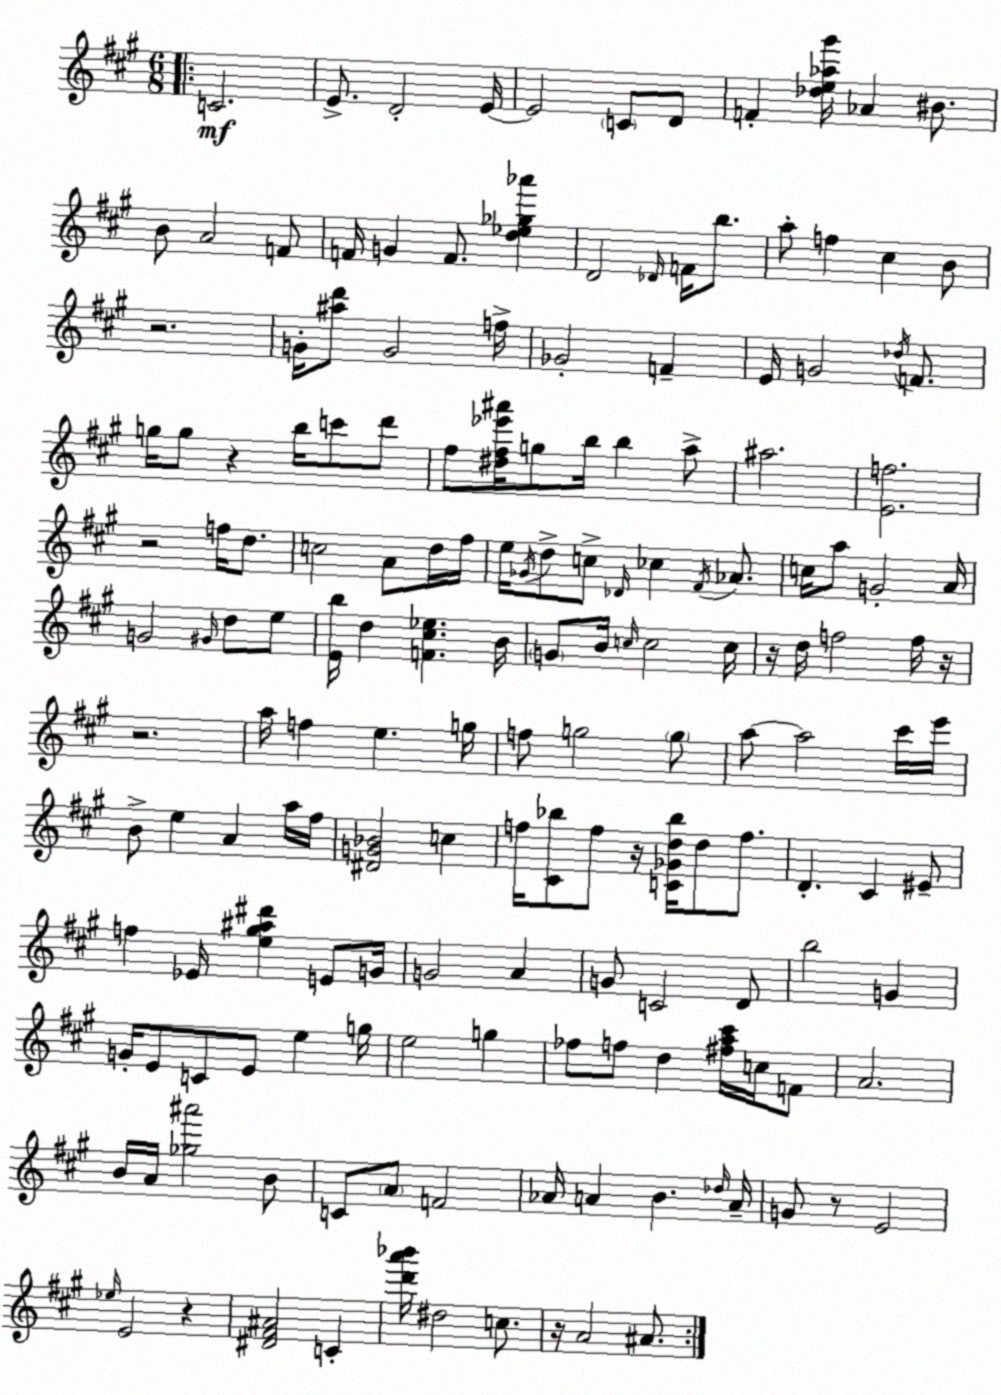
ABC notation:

X:1
T:
M:6/8
L:1/8
K:A
|: !mf!=C6 | !accent!E3/2 .D4 E/2- | E4 =C D | .=F2 [_de_ag']/2 _A2 ^B3/2 |
B A4 =F | =F/2 =G2 =F3/2 [d_e_g_a']2 | D4 {_D/2} =F/2 b3/2 | .a =f2 c2 B |
z6 | .=G/2 [^ad'] =G4 !accent!=f/2 | ._G4 !tenuto!=F2 | E/2 =G4 {/_d/2} =F3/2 |
=g/2 =g z2 b/2 =c' d' | f [^df_e'^a']/2 =g b/2 b2 !accent!=a | ^a6 | [E=f]6 |
z4 =f/2 d3/2 | =c4 A d/2 f/2 | e/2 {/_G/2} !accent!d !accent!=c {_D/2} _c2 {/F/2} _A3/2 | =c/2 a .=G4 A/2 |
=G4 {^G/2} d e | [Eb]/2 d2 [=Fc_e]3 B/2 | =G B/2 {=c/2} =c4 =c/2 | z/2 d/2 =f4 =f/2 z/2 |
z6 | a/2 =f2 e3 =g/2 | =f =g4 =g | a- a4 c'/2 e'/2 |
!accent!B e2 A2 a/2 f/2 | [^D=G_B]4 =c2 | =f/2 [C_b] =f z/2 [=C_Gd_b]/2 d =f3/2 | .D3 C2 !tenuto!^E |
=f2 _E/2 [=eg^a^d']2 =E =G/2 | =G4 A2 | =G =C4 D | b4 =G2 |
.=G/2 E =C E e2 =g/2 | e4 =g2 | _f =f d2 [^fac']/2 =c/2 =F | A6 |
B/2 A/2 [_g^a']4 B | =C A =F4 | _A/2 =A2 B3 {_d/2} !tenuto!=A/2 | =G z E4 |
{_e/2} =E4 z2 | [^DF^A]4 .=C2 | [d'a'_b']/2 ^d4 =c3/2 | z/2 A4 ^A3/2 :|